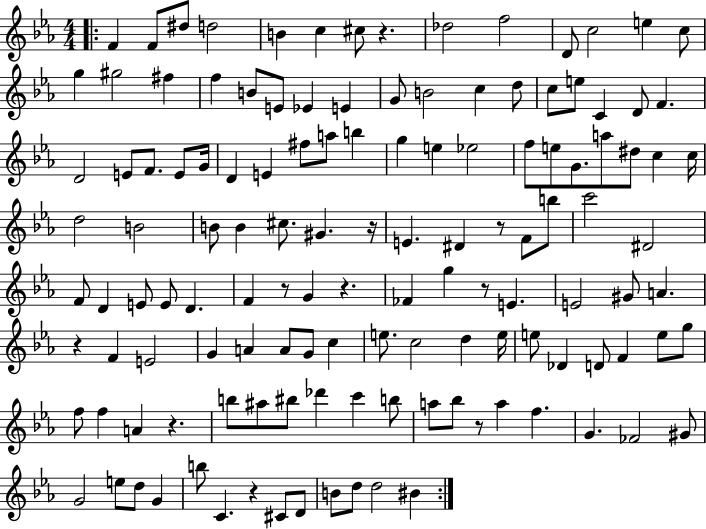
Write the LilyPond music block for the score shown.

{
  \clef treble
  \numericTimeSignature
  \time 4/4
  \key ees \major
  \repeat volta 2 { \bar ".|:" f'4 f'8 dis''8 d''2 | b'4 c''4 cis''8 r4. | des''2 f''2 | d'8 c''2 e''4 c''8 | \break g''4 gis''2 fis''4 | f''4 b'8 e'8 ees'4 e'4 | g'8 b'2 c''4 d''8 | c''8 e''8 c'4 d'8 f'4. | \break d'2 e'8 f'8. e'8 g'16 | d'4 e'4 fis''8 a''8 b''4 | g''4 e''4 ees''2 | f''8 e''8 g'8. a''8 dis''8 c''4 c''16 | \break d''2 b'2 | b'8 b'4 cis''8. gis'4. r16 | e'4. dis'4 r8 f'8 b''8 | c'''2 dis'2 | \break f'8 d'4 e'8 e'8 d'4. | f'4 r8 g'4 r4. | fes'4 g''4 r8 e'4. | e'2 gis'8 a'4. | \break r4 f'4 e'2 | g'4 a'4 a'8 g'8 c''4 | e''8. c''2 d''4 e''16 | e''8 des'4 d'8 f'4 e''8 g''8 | \break f''8 f''4 a'4 r4. | b''8 ais''8 bis''8 des'''4 c'''4 b''8 | a''8 bes''8 r8 a''4 f''4. | g'4. fes'2 gis'8 | \break g'2 e''8 d''8 g'4 | b''8 c'4. r4 cis'8 d'8 | b'8 d''8 d''2 bis'4 | }
}